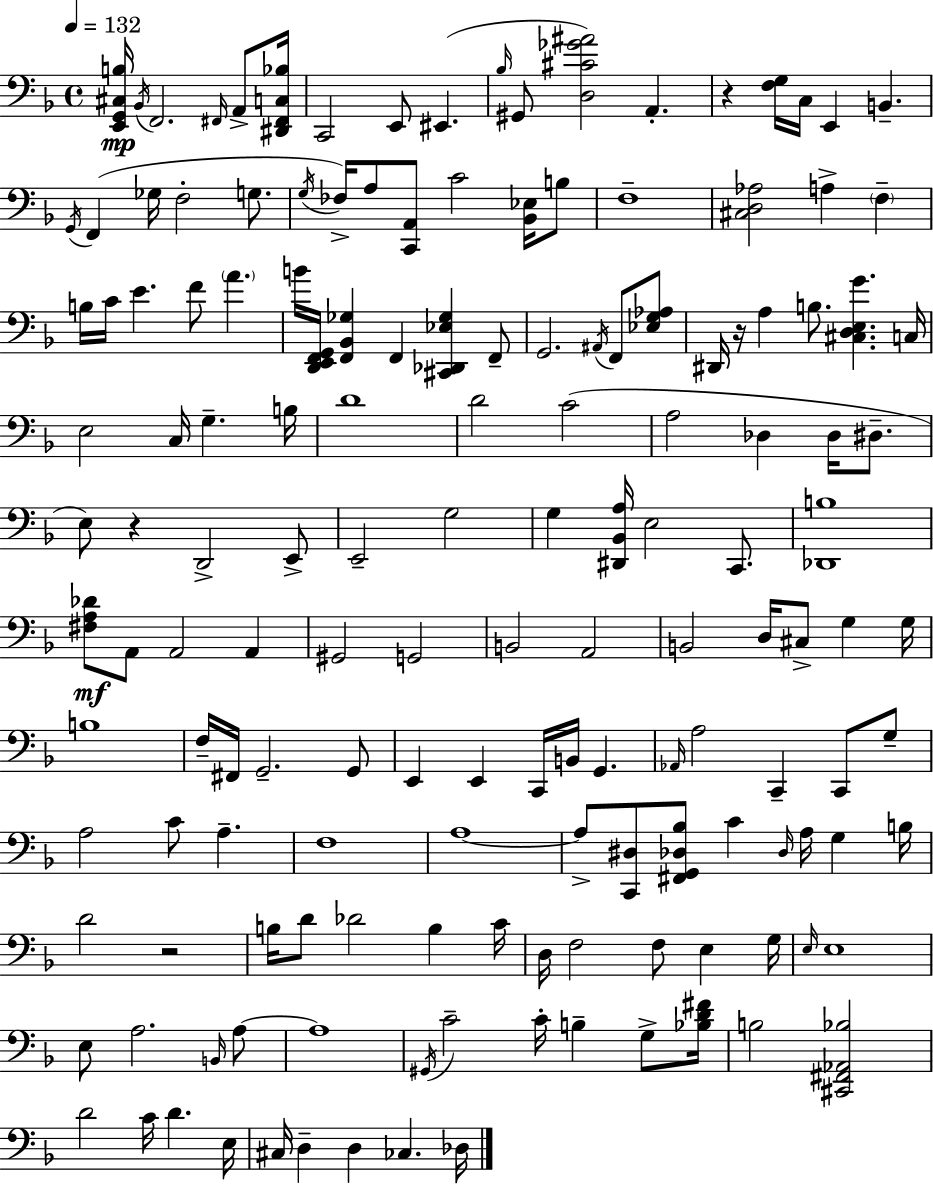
X:1
T:
M:C
L:1/8
Q:1/4=132
K:Dm clef=bass
!mp![E,,G,,^C,=B,]/2 {/_B,,/2} F,,6 {^F,,/2} !accent!A,, [^D,,^F,,=C,_B,]/2 | C,,4 E,, (^E,,3 | {B,/2} ^G,, [D,^C_G^A]4) .=A,,3 | z2 [F,G,]/2 C,/2 E,,2 !tenuto!=B,,3 |
{/G,,/2} (F,,2 _G,/2 .F,4 =G,3/2 | {/G,/2} !accent!_F,/2) A, [C,,A,,] C4 [B,,_E,]/2 =B, | !tenuto!F,8 | [^C,D,_A,]4 !accent!=A,2 !tenuto!F,2 |
=B,/2 C/2 E3 F A3 | =B/2 [D,,E,,F,,G,,]/2 [F,,_B,,_G,]2 F,,2 [^C,,_D,,_E,_G,]2 !tenuto!F,, | G,,6 {/^A,,/2} F,, [_E,G,_A,] | ^D,,/2 z/2 A,2 =B,3/2 [^C,=D,E,G]3 =C,/2 |
E,4 C,/2 !tenuto!G,3 =B,/2 | D8 | D4 (C4 | A,4 _D,2 _D,/2 !tenuto!^D,3/2 |
E,) z2 !accent!D,,4 !accent!E,, | !tenuto!E,,4 G,4 | G,2 [^D,,B,,A,]/2 E,4 C,,3/2 | [_D,,=B,]8 |
!mf![^F,A,_D] A,, A,,4 A,,2 | ^G,,4 =G,,4 | =B,,4 A,,4 | =B,,4 D,/2 !accent!^C, G,2 G,/2 |
=B,8 | !tenuto!F,/2 ^F,,/2 !tenuto!G,,6 G,, | E,,2 E,,2 C,,/2 =B,,/2 G,,3 | {_A,,/2} =A,4 !tenuto!C,,2 C,, !tenuto!G, |
A,4 C !tenuto!A,3 | F,8 | A,8- | !accent!A, [C,,^D,] [^F,,G,,_D,B,] C2 {_D,/2} A,/2 G,2 =B,/2 |
D4 z4 | =B,/2 D _D4 =B,2 C/2 | D,/2 F,4 F, E,2 G,/2 | {E,/2} E,8 |
E, A,6 {=B,,/2} A,- | A,8 | {/^G,,/2} !tenuto!C4 .C/2 !tenuto!=B,2 !accent!=G, [_B,D^F]/2 | =B,4 [^C,,^F,,_A,,_B,]4 |
D4 C/2 D3 E,/2 | ^C,/2 !tenuto!D,2 D,2 _C,3 _D,/2 |]